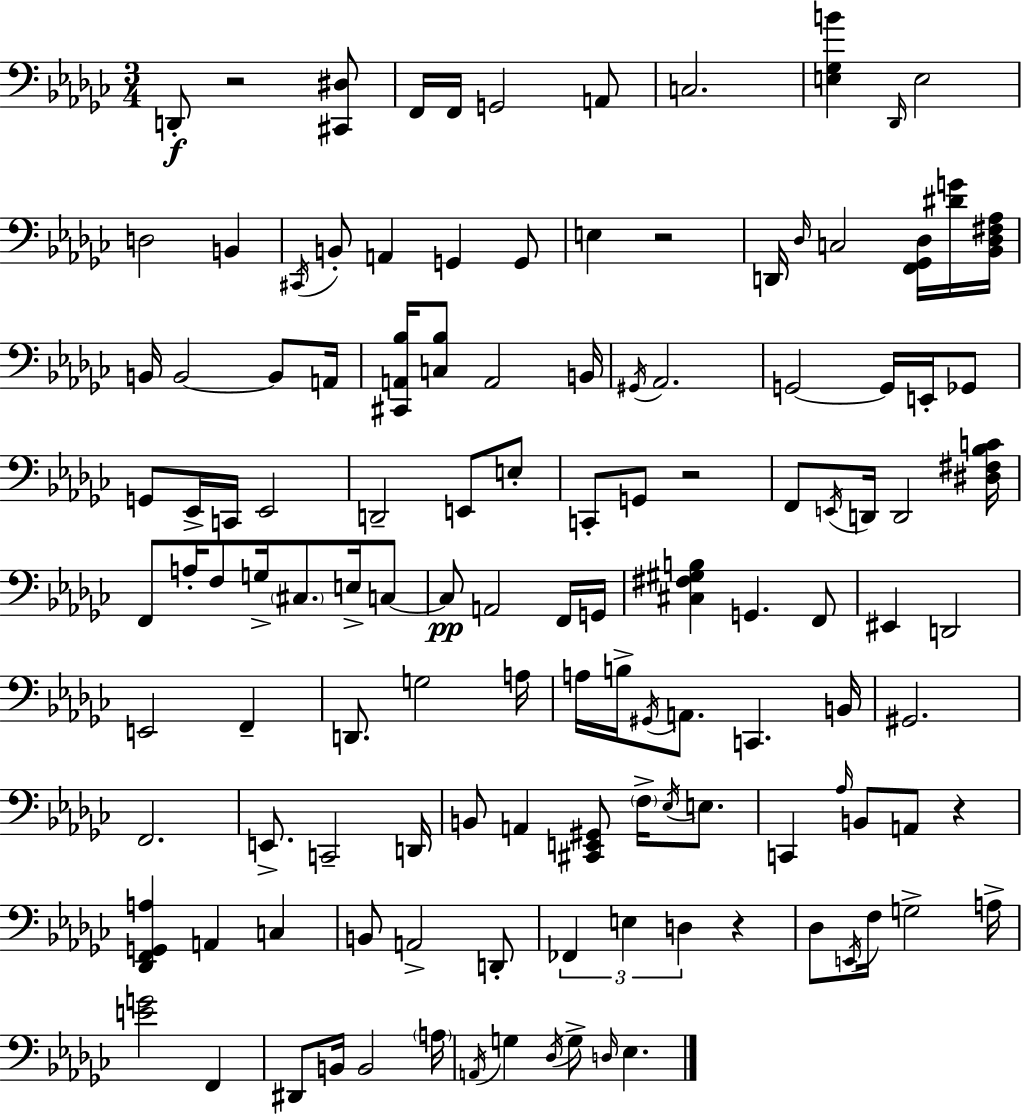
X:1
T:
M:3/4
L:1/8
K:Ebm clef=bass
!f!.=D,, z4 [^C,,^D,] | F,,/2 F,,/2 =G,,4 =A,, | =C,6 | [=E,G,=B]2 {D,,/2} =E,4 |
=D,4 =B,,2 | {/^C,,/2} .=B,, =A,,2 =G,,2 =G,, | =E,2 z4 | =D,,/2 {_D,/2} =C,4 [F,,G,,_D,]/2 [^D=G]/2 [B,,_D,^F,A,]/2 |
=B,,/2 =B,,4- =B,, =A,,/2 | [^C,,=A,,B,]/2 [=C,B,] =A,,4 =B,,/2 | {/^G,,/2} A,,6 | =G,,4- =G,,/2 .=E,,/2 _G,, |
=G,, !accent!E,,/2 =C,,/2 E,,4 | !tenuto!=D,,4 =E,, .=E, | .=C,, =G,, z4 | F,, {/=E,,/2} =D,,/2 =D,,4 [^D,^F,B,=C]/2 |
F,, .=A,/2 F, !accent!=G,/2 ^C,3/2 !accent!=E,/2 =C,- | !pp!=C, =A,,4 F,,/2 =G,,/2 | [^C,^F,^G,=B,]2 =G,,3 =F,, | ^E,,2 =D,,4 |
=E,,4 !tenuto!F,,2 | =D,,3/2 =G,4 =A,/2 | =A,/2 !accent!=B,/2 {/^G,,/2} =A,,3/2 =C,,3 =B,,/2 | ^G,,6 |
F,,6 | !accent!=E,,3/2 !tenuto!=C,,4 =D,,/2 | =B,, =A,,2 [^C,,=E,,^G,,] !accent!F,/2 {/_E,/2} =E,3/2 | =C,,2 {A,/2} =B,, =A,, z2 |
[D,,F,,=G,,=A,]2 =A,,2 =C,2 | =B,, !accent!=A,,4 .=D,, | (3_F,,2 =E,2 =D,2 z2 | D, {/=E,,/2} F,/2 !accent!=G,4 !accent!=A,/2 |
[=E=G]4 F,,2 | ^D,, =B,,/2 =B,,4 =A,/2 | {/=A,,/2} =G,2 {/D,/2} !accent!=G, {=D,/2} E,3 |]